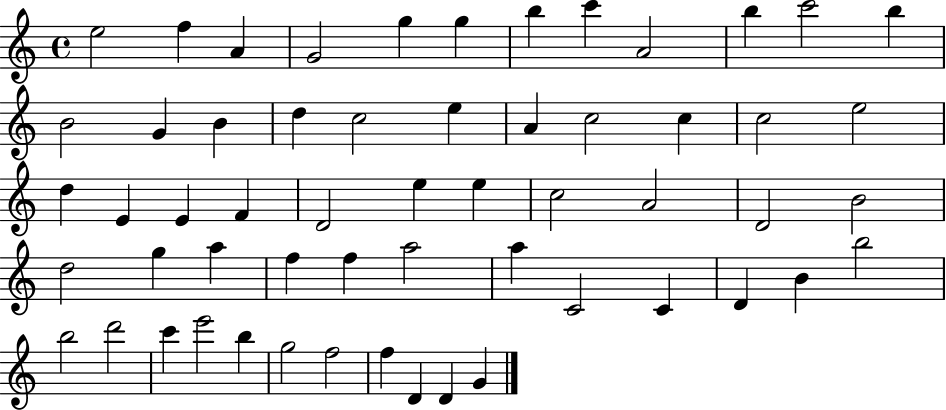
{
  \clef treble
  \time 4/4
  \defaultTimeSignature
  \key c \major
  e''2 f''4 a'4 | g'2 g''4 g''4 | b''4 c'''4 a'2 | b''4 c'''2 b''4 | \break b'2 g'4 b'4 | d''4 c''2 e''4 | a'4 c''2 c''4 | c''2 e''2 | \break d''4 e'4 e'4 f'4 | d'2 e''4 e''4 | c''2 a'2 | d'2 b'2 | \break d''2 g''4 a''4 | f''4 f''4 a''2 | a''4 c'2 c'4 | d'4 b'4 b''2 | \break b''2 d'''2 | c'''4 e'''2 b''4 | g''2 f''2 | f''4 d'4 d'4 g'4 | \break \bar "|."
}